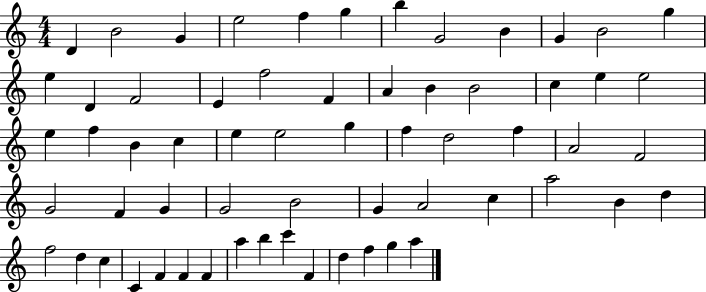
X:1
T:
M:4/4
L:1/8
K:C
D2 B4 G2 | e4 f2 g2 | b2 G4 B2 | G2 B4 g2 |
e2 D2 F4 | E2 f4 F2 | A2 B2 B4 | c2 e2 e4 |
e2 f2 B2 c2 | e2 e4 g2 | f2 d4 f2 | A4 F4 |
G4 F2 G2 | G4 B4 | G2 A4 c2 | a4 B2 d2 |
f4 d2 c2 | C2 F2 F2 F2 | a2 b2 c'2 F2 | d2 f2 g2 a2 |]